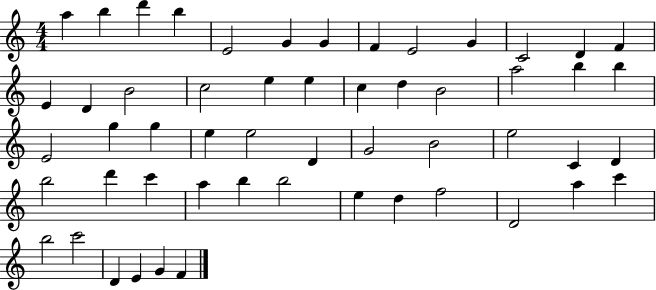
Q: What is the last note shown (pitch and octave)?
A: F4